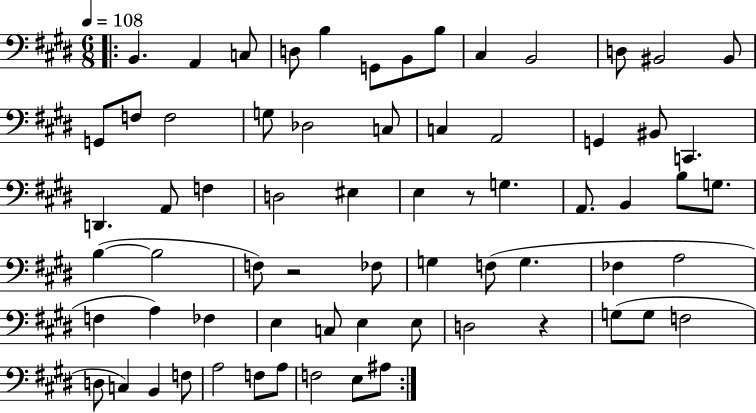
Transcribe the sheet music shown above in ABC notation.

X:1
T:
M:6/8
L:1/8
Q:1/4=108
K:E clef=bass
|: B,,3 A,,2 =C, | =D, B,2 =G,, B,, B, | C,2 B,,4 | =D, ^B,,4 ^B,, |
=G,, =F, =F,4 | =G, _D,4 =C, | =C,2 A,,4 | =G,,2 ^B,, =C,,3 |
=D,,3 A,, =F,2 | =D,4 ^E,2 | E,2 z =G,3 | A,,3/2 B,,2 B, =G,3/2 |
(B,2- B,4 | =F,) z4 _F, | =G,2 (=F, =G,3 | _F,2 A,4 |
=F,2 A,2) _F,2 | E,2 =C, E,2 E, | =D,4 z2 | (=G, =G, =F,4 |
=D, =C,2) B,,2 =F, | A,4 =F, A, | =F,4 E, ^A, :|